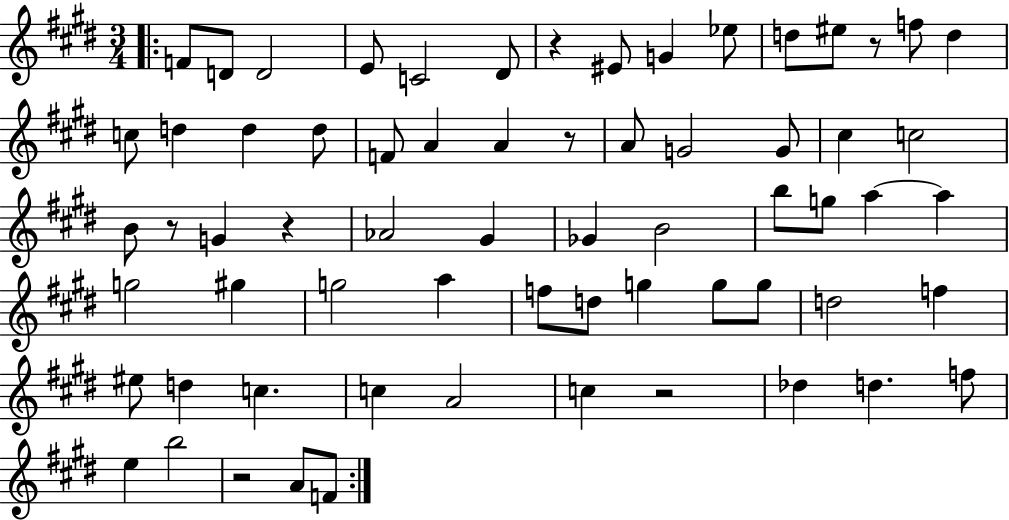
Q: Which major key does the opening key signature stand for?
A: E major